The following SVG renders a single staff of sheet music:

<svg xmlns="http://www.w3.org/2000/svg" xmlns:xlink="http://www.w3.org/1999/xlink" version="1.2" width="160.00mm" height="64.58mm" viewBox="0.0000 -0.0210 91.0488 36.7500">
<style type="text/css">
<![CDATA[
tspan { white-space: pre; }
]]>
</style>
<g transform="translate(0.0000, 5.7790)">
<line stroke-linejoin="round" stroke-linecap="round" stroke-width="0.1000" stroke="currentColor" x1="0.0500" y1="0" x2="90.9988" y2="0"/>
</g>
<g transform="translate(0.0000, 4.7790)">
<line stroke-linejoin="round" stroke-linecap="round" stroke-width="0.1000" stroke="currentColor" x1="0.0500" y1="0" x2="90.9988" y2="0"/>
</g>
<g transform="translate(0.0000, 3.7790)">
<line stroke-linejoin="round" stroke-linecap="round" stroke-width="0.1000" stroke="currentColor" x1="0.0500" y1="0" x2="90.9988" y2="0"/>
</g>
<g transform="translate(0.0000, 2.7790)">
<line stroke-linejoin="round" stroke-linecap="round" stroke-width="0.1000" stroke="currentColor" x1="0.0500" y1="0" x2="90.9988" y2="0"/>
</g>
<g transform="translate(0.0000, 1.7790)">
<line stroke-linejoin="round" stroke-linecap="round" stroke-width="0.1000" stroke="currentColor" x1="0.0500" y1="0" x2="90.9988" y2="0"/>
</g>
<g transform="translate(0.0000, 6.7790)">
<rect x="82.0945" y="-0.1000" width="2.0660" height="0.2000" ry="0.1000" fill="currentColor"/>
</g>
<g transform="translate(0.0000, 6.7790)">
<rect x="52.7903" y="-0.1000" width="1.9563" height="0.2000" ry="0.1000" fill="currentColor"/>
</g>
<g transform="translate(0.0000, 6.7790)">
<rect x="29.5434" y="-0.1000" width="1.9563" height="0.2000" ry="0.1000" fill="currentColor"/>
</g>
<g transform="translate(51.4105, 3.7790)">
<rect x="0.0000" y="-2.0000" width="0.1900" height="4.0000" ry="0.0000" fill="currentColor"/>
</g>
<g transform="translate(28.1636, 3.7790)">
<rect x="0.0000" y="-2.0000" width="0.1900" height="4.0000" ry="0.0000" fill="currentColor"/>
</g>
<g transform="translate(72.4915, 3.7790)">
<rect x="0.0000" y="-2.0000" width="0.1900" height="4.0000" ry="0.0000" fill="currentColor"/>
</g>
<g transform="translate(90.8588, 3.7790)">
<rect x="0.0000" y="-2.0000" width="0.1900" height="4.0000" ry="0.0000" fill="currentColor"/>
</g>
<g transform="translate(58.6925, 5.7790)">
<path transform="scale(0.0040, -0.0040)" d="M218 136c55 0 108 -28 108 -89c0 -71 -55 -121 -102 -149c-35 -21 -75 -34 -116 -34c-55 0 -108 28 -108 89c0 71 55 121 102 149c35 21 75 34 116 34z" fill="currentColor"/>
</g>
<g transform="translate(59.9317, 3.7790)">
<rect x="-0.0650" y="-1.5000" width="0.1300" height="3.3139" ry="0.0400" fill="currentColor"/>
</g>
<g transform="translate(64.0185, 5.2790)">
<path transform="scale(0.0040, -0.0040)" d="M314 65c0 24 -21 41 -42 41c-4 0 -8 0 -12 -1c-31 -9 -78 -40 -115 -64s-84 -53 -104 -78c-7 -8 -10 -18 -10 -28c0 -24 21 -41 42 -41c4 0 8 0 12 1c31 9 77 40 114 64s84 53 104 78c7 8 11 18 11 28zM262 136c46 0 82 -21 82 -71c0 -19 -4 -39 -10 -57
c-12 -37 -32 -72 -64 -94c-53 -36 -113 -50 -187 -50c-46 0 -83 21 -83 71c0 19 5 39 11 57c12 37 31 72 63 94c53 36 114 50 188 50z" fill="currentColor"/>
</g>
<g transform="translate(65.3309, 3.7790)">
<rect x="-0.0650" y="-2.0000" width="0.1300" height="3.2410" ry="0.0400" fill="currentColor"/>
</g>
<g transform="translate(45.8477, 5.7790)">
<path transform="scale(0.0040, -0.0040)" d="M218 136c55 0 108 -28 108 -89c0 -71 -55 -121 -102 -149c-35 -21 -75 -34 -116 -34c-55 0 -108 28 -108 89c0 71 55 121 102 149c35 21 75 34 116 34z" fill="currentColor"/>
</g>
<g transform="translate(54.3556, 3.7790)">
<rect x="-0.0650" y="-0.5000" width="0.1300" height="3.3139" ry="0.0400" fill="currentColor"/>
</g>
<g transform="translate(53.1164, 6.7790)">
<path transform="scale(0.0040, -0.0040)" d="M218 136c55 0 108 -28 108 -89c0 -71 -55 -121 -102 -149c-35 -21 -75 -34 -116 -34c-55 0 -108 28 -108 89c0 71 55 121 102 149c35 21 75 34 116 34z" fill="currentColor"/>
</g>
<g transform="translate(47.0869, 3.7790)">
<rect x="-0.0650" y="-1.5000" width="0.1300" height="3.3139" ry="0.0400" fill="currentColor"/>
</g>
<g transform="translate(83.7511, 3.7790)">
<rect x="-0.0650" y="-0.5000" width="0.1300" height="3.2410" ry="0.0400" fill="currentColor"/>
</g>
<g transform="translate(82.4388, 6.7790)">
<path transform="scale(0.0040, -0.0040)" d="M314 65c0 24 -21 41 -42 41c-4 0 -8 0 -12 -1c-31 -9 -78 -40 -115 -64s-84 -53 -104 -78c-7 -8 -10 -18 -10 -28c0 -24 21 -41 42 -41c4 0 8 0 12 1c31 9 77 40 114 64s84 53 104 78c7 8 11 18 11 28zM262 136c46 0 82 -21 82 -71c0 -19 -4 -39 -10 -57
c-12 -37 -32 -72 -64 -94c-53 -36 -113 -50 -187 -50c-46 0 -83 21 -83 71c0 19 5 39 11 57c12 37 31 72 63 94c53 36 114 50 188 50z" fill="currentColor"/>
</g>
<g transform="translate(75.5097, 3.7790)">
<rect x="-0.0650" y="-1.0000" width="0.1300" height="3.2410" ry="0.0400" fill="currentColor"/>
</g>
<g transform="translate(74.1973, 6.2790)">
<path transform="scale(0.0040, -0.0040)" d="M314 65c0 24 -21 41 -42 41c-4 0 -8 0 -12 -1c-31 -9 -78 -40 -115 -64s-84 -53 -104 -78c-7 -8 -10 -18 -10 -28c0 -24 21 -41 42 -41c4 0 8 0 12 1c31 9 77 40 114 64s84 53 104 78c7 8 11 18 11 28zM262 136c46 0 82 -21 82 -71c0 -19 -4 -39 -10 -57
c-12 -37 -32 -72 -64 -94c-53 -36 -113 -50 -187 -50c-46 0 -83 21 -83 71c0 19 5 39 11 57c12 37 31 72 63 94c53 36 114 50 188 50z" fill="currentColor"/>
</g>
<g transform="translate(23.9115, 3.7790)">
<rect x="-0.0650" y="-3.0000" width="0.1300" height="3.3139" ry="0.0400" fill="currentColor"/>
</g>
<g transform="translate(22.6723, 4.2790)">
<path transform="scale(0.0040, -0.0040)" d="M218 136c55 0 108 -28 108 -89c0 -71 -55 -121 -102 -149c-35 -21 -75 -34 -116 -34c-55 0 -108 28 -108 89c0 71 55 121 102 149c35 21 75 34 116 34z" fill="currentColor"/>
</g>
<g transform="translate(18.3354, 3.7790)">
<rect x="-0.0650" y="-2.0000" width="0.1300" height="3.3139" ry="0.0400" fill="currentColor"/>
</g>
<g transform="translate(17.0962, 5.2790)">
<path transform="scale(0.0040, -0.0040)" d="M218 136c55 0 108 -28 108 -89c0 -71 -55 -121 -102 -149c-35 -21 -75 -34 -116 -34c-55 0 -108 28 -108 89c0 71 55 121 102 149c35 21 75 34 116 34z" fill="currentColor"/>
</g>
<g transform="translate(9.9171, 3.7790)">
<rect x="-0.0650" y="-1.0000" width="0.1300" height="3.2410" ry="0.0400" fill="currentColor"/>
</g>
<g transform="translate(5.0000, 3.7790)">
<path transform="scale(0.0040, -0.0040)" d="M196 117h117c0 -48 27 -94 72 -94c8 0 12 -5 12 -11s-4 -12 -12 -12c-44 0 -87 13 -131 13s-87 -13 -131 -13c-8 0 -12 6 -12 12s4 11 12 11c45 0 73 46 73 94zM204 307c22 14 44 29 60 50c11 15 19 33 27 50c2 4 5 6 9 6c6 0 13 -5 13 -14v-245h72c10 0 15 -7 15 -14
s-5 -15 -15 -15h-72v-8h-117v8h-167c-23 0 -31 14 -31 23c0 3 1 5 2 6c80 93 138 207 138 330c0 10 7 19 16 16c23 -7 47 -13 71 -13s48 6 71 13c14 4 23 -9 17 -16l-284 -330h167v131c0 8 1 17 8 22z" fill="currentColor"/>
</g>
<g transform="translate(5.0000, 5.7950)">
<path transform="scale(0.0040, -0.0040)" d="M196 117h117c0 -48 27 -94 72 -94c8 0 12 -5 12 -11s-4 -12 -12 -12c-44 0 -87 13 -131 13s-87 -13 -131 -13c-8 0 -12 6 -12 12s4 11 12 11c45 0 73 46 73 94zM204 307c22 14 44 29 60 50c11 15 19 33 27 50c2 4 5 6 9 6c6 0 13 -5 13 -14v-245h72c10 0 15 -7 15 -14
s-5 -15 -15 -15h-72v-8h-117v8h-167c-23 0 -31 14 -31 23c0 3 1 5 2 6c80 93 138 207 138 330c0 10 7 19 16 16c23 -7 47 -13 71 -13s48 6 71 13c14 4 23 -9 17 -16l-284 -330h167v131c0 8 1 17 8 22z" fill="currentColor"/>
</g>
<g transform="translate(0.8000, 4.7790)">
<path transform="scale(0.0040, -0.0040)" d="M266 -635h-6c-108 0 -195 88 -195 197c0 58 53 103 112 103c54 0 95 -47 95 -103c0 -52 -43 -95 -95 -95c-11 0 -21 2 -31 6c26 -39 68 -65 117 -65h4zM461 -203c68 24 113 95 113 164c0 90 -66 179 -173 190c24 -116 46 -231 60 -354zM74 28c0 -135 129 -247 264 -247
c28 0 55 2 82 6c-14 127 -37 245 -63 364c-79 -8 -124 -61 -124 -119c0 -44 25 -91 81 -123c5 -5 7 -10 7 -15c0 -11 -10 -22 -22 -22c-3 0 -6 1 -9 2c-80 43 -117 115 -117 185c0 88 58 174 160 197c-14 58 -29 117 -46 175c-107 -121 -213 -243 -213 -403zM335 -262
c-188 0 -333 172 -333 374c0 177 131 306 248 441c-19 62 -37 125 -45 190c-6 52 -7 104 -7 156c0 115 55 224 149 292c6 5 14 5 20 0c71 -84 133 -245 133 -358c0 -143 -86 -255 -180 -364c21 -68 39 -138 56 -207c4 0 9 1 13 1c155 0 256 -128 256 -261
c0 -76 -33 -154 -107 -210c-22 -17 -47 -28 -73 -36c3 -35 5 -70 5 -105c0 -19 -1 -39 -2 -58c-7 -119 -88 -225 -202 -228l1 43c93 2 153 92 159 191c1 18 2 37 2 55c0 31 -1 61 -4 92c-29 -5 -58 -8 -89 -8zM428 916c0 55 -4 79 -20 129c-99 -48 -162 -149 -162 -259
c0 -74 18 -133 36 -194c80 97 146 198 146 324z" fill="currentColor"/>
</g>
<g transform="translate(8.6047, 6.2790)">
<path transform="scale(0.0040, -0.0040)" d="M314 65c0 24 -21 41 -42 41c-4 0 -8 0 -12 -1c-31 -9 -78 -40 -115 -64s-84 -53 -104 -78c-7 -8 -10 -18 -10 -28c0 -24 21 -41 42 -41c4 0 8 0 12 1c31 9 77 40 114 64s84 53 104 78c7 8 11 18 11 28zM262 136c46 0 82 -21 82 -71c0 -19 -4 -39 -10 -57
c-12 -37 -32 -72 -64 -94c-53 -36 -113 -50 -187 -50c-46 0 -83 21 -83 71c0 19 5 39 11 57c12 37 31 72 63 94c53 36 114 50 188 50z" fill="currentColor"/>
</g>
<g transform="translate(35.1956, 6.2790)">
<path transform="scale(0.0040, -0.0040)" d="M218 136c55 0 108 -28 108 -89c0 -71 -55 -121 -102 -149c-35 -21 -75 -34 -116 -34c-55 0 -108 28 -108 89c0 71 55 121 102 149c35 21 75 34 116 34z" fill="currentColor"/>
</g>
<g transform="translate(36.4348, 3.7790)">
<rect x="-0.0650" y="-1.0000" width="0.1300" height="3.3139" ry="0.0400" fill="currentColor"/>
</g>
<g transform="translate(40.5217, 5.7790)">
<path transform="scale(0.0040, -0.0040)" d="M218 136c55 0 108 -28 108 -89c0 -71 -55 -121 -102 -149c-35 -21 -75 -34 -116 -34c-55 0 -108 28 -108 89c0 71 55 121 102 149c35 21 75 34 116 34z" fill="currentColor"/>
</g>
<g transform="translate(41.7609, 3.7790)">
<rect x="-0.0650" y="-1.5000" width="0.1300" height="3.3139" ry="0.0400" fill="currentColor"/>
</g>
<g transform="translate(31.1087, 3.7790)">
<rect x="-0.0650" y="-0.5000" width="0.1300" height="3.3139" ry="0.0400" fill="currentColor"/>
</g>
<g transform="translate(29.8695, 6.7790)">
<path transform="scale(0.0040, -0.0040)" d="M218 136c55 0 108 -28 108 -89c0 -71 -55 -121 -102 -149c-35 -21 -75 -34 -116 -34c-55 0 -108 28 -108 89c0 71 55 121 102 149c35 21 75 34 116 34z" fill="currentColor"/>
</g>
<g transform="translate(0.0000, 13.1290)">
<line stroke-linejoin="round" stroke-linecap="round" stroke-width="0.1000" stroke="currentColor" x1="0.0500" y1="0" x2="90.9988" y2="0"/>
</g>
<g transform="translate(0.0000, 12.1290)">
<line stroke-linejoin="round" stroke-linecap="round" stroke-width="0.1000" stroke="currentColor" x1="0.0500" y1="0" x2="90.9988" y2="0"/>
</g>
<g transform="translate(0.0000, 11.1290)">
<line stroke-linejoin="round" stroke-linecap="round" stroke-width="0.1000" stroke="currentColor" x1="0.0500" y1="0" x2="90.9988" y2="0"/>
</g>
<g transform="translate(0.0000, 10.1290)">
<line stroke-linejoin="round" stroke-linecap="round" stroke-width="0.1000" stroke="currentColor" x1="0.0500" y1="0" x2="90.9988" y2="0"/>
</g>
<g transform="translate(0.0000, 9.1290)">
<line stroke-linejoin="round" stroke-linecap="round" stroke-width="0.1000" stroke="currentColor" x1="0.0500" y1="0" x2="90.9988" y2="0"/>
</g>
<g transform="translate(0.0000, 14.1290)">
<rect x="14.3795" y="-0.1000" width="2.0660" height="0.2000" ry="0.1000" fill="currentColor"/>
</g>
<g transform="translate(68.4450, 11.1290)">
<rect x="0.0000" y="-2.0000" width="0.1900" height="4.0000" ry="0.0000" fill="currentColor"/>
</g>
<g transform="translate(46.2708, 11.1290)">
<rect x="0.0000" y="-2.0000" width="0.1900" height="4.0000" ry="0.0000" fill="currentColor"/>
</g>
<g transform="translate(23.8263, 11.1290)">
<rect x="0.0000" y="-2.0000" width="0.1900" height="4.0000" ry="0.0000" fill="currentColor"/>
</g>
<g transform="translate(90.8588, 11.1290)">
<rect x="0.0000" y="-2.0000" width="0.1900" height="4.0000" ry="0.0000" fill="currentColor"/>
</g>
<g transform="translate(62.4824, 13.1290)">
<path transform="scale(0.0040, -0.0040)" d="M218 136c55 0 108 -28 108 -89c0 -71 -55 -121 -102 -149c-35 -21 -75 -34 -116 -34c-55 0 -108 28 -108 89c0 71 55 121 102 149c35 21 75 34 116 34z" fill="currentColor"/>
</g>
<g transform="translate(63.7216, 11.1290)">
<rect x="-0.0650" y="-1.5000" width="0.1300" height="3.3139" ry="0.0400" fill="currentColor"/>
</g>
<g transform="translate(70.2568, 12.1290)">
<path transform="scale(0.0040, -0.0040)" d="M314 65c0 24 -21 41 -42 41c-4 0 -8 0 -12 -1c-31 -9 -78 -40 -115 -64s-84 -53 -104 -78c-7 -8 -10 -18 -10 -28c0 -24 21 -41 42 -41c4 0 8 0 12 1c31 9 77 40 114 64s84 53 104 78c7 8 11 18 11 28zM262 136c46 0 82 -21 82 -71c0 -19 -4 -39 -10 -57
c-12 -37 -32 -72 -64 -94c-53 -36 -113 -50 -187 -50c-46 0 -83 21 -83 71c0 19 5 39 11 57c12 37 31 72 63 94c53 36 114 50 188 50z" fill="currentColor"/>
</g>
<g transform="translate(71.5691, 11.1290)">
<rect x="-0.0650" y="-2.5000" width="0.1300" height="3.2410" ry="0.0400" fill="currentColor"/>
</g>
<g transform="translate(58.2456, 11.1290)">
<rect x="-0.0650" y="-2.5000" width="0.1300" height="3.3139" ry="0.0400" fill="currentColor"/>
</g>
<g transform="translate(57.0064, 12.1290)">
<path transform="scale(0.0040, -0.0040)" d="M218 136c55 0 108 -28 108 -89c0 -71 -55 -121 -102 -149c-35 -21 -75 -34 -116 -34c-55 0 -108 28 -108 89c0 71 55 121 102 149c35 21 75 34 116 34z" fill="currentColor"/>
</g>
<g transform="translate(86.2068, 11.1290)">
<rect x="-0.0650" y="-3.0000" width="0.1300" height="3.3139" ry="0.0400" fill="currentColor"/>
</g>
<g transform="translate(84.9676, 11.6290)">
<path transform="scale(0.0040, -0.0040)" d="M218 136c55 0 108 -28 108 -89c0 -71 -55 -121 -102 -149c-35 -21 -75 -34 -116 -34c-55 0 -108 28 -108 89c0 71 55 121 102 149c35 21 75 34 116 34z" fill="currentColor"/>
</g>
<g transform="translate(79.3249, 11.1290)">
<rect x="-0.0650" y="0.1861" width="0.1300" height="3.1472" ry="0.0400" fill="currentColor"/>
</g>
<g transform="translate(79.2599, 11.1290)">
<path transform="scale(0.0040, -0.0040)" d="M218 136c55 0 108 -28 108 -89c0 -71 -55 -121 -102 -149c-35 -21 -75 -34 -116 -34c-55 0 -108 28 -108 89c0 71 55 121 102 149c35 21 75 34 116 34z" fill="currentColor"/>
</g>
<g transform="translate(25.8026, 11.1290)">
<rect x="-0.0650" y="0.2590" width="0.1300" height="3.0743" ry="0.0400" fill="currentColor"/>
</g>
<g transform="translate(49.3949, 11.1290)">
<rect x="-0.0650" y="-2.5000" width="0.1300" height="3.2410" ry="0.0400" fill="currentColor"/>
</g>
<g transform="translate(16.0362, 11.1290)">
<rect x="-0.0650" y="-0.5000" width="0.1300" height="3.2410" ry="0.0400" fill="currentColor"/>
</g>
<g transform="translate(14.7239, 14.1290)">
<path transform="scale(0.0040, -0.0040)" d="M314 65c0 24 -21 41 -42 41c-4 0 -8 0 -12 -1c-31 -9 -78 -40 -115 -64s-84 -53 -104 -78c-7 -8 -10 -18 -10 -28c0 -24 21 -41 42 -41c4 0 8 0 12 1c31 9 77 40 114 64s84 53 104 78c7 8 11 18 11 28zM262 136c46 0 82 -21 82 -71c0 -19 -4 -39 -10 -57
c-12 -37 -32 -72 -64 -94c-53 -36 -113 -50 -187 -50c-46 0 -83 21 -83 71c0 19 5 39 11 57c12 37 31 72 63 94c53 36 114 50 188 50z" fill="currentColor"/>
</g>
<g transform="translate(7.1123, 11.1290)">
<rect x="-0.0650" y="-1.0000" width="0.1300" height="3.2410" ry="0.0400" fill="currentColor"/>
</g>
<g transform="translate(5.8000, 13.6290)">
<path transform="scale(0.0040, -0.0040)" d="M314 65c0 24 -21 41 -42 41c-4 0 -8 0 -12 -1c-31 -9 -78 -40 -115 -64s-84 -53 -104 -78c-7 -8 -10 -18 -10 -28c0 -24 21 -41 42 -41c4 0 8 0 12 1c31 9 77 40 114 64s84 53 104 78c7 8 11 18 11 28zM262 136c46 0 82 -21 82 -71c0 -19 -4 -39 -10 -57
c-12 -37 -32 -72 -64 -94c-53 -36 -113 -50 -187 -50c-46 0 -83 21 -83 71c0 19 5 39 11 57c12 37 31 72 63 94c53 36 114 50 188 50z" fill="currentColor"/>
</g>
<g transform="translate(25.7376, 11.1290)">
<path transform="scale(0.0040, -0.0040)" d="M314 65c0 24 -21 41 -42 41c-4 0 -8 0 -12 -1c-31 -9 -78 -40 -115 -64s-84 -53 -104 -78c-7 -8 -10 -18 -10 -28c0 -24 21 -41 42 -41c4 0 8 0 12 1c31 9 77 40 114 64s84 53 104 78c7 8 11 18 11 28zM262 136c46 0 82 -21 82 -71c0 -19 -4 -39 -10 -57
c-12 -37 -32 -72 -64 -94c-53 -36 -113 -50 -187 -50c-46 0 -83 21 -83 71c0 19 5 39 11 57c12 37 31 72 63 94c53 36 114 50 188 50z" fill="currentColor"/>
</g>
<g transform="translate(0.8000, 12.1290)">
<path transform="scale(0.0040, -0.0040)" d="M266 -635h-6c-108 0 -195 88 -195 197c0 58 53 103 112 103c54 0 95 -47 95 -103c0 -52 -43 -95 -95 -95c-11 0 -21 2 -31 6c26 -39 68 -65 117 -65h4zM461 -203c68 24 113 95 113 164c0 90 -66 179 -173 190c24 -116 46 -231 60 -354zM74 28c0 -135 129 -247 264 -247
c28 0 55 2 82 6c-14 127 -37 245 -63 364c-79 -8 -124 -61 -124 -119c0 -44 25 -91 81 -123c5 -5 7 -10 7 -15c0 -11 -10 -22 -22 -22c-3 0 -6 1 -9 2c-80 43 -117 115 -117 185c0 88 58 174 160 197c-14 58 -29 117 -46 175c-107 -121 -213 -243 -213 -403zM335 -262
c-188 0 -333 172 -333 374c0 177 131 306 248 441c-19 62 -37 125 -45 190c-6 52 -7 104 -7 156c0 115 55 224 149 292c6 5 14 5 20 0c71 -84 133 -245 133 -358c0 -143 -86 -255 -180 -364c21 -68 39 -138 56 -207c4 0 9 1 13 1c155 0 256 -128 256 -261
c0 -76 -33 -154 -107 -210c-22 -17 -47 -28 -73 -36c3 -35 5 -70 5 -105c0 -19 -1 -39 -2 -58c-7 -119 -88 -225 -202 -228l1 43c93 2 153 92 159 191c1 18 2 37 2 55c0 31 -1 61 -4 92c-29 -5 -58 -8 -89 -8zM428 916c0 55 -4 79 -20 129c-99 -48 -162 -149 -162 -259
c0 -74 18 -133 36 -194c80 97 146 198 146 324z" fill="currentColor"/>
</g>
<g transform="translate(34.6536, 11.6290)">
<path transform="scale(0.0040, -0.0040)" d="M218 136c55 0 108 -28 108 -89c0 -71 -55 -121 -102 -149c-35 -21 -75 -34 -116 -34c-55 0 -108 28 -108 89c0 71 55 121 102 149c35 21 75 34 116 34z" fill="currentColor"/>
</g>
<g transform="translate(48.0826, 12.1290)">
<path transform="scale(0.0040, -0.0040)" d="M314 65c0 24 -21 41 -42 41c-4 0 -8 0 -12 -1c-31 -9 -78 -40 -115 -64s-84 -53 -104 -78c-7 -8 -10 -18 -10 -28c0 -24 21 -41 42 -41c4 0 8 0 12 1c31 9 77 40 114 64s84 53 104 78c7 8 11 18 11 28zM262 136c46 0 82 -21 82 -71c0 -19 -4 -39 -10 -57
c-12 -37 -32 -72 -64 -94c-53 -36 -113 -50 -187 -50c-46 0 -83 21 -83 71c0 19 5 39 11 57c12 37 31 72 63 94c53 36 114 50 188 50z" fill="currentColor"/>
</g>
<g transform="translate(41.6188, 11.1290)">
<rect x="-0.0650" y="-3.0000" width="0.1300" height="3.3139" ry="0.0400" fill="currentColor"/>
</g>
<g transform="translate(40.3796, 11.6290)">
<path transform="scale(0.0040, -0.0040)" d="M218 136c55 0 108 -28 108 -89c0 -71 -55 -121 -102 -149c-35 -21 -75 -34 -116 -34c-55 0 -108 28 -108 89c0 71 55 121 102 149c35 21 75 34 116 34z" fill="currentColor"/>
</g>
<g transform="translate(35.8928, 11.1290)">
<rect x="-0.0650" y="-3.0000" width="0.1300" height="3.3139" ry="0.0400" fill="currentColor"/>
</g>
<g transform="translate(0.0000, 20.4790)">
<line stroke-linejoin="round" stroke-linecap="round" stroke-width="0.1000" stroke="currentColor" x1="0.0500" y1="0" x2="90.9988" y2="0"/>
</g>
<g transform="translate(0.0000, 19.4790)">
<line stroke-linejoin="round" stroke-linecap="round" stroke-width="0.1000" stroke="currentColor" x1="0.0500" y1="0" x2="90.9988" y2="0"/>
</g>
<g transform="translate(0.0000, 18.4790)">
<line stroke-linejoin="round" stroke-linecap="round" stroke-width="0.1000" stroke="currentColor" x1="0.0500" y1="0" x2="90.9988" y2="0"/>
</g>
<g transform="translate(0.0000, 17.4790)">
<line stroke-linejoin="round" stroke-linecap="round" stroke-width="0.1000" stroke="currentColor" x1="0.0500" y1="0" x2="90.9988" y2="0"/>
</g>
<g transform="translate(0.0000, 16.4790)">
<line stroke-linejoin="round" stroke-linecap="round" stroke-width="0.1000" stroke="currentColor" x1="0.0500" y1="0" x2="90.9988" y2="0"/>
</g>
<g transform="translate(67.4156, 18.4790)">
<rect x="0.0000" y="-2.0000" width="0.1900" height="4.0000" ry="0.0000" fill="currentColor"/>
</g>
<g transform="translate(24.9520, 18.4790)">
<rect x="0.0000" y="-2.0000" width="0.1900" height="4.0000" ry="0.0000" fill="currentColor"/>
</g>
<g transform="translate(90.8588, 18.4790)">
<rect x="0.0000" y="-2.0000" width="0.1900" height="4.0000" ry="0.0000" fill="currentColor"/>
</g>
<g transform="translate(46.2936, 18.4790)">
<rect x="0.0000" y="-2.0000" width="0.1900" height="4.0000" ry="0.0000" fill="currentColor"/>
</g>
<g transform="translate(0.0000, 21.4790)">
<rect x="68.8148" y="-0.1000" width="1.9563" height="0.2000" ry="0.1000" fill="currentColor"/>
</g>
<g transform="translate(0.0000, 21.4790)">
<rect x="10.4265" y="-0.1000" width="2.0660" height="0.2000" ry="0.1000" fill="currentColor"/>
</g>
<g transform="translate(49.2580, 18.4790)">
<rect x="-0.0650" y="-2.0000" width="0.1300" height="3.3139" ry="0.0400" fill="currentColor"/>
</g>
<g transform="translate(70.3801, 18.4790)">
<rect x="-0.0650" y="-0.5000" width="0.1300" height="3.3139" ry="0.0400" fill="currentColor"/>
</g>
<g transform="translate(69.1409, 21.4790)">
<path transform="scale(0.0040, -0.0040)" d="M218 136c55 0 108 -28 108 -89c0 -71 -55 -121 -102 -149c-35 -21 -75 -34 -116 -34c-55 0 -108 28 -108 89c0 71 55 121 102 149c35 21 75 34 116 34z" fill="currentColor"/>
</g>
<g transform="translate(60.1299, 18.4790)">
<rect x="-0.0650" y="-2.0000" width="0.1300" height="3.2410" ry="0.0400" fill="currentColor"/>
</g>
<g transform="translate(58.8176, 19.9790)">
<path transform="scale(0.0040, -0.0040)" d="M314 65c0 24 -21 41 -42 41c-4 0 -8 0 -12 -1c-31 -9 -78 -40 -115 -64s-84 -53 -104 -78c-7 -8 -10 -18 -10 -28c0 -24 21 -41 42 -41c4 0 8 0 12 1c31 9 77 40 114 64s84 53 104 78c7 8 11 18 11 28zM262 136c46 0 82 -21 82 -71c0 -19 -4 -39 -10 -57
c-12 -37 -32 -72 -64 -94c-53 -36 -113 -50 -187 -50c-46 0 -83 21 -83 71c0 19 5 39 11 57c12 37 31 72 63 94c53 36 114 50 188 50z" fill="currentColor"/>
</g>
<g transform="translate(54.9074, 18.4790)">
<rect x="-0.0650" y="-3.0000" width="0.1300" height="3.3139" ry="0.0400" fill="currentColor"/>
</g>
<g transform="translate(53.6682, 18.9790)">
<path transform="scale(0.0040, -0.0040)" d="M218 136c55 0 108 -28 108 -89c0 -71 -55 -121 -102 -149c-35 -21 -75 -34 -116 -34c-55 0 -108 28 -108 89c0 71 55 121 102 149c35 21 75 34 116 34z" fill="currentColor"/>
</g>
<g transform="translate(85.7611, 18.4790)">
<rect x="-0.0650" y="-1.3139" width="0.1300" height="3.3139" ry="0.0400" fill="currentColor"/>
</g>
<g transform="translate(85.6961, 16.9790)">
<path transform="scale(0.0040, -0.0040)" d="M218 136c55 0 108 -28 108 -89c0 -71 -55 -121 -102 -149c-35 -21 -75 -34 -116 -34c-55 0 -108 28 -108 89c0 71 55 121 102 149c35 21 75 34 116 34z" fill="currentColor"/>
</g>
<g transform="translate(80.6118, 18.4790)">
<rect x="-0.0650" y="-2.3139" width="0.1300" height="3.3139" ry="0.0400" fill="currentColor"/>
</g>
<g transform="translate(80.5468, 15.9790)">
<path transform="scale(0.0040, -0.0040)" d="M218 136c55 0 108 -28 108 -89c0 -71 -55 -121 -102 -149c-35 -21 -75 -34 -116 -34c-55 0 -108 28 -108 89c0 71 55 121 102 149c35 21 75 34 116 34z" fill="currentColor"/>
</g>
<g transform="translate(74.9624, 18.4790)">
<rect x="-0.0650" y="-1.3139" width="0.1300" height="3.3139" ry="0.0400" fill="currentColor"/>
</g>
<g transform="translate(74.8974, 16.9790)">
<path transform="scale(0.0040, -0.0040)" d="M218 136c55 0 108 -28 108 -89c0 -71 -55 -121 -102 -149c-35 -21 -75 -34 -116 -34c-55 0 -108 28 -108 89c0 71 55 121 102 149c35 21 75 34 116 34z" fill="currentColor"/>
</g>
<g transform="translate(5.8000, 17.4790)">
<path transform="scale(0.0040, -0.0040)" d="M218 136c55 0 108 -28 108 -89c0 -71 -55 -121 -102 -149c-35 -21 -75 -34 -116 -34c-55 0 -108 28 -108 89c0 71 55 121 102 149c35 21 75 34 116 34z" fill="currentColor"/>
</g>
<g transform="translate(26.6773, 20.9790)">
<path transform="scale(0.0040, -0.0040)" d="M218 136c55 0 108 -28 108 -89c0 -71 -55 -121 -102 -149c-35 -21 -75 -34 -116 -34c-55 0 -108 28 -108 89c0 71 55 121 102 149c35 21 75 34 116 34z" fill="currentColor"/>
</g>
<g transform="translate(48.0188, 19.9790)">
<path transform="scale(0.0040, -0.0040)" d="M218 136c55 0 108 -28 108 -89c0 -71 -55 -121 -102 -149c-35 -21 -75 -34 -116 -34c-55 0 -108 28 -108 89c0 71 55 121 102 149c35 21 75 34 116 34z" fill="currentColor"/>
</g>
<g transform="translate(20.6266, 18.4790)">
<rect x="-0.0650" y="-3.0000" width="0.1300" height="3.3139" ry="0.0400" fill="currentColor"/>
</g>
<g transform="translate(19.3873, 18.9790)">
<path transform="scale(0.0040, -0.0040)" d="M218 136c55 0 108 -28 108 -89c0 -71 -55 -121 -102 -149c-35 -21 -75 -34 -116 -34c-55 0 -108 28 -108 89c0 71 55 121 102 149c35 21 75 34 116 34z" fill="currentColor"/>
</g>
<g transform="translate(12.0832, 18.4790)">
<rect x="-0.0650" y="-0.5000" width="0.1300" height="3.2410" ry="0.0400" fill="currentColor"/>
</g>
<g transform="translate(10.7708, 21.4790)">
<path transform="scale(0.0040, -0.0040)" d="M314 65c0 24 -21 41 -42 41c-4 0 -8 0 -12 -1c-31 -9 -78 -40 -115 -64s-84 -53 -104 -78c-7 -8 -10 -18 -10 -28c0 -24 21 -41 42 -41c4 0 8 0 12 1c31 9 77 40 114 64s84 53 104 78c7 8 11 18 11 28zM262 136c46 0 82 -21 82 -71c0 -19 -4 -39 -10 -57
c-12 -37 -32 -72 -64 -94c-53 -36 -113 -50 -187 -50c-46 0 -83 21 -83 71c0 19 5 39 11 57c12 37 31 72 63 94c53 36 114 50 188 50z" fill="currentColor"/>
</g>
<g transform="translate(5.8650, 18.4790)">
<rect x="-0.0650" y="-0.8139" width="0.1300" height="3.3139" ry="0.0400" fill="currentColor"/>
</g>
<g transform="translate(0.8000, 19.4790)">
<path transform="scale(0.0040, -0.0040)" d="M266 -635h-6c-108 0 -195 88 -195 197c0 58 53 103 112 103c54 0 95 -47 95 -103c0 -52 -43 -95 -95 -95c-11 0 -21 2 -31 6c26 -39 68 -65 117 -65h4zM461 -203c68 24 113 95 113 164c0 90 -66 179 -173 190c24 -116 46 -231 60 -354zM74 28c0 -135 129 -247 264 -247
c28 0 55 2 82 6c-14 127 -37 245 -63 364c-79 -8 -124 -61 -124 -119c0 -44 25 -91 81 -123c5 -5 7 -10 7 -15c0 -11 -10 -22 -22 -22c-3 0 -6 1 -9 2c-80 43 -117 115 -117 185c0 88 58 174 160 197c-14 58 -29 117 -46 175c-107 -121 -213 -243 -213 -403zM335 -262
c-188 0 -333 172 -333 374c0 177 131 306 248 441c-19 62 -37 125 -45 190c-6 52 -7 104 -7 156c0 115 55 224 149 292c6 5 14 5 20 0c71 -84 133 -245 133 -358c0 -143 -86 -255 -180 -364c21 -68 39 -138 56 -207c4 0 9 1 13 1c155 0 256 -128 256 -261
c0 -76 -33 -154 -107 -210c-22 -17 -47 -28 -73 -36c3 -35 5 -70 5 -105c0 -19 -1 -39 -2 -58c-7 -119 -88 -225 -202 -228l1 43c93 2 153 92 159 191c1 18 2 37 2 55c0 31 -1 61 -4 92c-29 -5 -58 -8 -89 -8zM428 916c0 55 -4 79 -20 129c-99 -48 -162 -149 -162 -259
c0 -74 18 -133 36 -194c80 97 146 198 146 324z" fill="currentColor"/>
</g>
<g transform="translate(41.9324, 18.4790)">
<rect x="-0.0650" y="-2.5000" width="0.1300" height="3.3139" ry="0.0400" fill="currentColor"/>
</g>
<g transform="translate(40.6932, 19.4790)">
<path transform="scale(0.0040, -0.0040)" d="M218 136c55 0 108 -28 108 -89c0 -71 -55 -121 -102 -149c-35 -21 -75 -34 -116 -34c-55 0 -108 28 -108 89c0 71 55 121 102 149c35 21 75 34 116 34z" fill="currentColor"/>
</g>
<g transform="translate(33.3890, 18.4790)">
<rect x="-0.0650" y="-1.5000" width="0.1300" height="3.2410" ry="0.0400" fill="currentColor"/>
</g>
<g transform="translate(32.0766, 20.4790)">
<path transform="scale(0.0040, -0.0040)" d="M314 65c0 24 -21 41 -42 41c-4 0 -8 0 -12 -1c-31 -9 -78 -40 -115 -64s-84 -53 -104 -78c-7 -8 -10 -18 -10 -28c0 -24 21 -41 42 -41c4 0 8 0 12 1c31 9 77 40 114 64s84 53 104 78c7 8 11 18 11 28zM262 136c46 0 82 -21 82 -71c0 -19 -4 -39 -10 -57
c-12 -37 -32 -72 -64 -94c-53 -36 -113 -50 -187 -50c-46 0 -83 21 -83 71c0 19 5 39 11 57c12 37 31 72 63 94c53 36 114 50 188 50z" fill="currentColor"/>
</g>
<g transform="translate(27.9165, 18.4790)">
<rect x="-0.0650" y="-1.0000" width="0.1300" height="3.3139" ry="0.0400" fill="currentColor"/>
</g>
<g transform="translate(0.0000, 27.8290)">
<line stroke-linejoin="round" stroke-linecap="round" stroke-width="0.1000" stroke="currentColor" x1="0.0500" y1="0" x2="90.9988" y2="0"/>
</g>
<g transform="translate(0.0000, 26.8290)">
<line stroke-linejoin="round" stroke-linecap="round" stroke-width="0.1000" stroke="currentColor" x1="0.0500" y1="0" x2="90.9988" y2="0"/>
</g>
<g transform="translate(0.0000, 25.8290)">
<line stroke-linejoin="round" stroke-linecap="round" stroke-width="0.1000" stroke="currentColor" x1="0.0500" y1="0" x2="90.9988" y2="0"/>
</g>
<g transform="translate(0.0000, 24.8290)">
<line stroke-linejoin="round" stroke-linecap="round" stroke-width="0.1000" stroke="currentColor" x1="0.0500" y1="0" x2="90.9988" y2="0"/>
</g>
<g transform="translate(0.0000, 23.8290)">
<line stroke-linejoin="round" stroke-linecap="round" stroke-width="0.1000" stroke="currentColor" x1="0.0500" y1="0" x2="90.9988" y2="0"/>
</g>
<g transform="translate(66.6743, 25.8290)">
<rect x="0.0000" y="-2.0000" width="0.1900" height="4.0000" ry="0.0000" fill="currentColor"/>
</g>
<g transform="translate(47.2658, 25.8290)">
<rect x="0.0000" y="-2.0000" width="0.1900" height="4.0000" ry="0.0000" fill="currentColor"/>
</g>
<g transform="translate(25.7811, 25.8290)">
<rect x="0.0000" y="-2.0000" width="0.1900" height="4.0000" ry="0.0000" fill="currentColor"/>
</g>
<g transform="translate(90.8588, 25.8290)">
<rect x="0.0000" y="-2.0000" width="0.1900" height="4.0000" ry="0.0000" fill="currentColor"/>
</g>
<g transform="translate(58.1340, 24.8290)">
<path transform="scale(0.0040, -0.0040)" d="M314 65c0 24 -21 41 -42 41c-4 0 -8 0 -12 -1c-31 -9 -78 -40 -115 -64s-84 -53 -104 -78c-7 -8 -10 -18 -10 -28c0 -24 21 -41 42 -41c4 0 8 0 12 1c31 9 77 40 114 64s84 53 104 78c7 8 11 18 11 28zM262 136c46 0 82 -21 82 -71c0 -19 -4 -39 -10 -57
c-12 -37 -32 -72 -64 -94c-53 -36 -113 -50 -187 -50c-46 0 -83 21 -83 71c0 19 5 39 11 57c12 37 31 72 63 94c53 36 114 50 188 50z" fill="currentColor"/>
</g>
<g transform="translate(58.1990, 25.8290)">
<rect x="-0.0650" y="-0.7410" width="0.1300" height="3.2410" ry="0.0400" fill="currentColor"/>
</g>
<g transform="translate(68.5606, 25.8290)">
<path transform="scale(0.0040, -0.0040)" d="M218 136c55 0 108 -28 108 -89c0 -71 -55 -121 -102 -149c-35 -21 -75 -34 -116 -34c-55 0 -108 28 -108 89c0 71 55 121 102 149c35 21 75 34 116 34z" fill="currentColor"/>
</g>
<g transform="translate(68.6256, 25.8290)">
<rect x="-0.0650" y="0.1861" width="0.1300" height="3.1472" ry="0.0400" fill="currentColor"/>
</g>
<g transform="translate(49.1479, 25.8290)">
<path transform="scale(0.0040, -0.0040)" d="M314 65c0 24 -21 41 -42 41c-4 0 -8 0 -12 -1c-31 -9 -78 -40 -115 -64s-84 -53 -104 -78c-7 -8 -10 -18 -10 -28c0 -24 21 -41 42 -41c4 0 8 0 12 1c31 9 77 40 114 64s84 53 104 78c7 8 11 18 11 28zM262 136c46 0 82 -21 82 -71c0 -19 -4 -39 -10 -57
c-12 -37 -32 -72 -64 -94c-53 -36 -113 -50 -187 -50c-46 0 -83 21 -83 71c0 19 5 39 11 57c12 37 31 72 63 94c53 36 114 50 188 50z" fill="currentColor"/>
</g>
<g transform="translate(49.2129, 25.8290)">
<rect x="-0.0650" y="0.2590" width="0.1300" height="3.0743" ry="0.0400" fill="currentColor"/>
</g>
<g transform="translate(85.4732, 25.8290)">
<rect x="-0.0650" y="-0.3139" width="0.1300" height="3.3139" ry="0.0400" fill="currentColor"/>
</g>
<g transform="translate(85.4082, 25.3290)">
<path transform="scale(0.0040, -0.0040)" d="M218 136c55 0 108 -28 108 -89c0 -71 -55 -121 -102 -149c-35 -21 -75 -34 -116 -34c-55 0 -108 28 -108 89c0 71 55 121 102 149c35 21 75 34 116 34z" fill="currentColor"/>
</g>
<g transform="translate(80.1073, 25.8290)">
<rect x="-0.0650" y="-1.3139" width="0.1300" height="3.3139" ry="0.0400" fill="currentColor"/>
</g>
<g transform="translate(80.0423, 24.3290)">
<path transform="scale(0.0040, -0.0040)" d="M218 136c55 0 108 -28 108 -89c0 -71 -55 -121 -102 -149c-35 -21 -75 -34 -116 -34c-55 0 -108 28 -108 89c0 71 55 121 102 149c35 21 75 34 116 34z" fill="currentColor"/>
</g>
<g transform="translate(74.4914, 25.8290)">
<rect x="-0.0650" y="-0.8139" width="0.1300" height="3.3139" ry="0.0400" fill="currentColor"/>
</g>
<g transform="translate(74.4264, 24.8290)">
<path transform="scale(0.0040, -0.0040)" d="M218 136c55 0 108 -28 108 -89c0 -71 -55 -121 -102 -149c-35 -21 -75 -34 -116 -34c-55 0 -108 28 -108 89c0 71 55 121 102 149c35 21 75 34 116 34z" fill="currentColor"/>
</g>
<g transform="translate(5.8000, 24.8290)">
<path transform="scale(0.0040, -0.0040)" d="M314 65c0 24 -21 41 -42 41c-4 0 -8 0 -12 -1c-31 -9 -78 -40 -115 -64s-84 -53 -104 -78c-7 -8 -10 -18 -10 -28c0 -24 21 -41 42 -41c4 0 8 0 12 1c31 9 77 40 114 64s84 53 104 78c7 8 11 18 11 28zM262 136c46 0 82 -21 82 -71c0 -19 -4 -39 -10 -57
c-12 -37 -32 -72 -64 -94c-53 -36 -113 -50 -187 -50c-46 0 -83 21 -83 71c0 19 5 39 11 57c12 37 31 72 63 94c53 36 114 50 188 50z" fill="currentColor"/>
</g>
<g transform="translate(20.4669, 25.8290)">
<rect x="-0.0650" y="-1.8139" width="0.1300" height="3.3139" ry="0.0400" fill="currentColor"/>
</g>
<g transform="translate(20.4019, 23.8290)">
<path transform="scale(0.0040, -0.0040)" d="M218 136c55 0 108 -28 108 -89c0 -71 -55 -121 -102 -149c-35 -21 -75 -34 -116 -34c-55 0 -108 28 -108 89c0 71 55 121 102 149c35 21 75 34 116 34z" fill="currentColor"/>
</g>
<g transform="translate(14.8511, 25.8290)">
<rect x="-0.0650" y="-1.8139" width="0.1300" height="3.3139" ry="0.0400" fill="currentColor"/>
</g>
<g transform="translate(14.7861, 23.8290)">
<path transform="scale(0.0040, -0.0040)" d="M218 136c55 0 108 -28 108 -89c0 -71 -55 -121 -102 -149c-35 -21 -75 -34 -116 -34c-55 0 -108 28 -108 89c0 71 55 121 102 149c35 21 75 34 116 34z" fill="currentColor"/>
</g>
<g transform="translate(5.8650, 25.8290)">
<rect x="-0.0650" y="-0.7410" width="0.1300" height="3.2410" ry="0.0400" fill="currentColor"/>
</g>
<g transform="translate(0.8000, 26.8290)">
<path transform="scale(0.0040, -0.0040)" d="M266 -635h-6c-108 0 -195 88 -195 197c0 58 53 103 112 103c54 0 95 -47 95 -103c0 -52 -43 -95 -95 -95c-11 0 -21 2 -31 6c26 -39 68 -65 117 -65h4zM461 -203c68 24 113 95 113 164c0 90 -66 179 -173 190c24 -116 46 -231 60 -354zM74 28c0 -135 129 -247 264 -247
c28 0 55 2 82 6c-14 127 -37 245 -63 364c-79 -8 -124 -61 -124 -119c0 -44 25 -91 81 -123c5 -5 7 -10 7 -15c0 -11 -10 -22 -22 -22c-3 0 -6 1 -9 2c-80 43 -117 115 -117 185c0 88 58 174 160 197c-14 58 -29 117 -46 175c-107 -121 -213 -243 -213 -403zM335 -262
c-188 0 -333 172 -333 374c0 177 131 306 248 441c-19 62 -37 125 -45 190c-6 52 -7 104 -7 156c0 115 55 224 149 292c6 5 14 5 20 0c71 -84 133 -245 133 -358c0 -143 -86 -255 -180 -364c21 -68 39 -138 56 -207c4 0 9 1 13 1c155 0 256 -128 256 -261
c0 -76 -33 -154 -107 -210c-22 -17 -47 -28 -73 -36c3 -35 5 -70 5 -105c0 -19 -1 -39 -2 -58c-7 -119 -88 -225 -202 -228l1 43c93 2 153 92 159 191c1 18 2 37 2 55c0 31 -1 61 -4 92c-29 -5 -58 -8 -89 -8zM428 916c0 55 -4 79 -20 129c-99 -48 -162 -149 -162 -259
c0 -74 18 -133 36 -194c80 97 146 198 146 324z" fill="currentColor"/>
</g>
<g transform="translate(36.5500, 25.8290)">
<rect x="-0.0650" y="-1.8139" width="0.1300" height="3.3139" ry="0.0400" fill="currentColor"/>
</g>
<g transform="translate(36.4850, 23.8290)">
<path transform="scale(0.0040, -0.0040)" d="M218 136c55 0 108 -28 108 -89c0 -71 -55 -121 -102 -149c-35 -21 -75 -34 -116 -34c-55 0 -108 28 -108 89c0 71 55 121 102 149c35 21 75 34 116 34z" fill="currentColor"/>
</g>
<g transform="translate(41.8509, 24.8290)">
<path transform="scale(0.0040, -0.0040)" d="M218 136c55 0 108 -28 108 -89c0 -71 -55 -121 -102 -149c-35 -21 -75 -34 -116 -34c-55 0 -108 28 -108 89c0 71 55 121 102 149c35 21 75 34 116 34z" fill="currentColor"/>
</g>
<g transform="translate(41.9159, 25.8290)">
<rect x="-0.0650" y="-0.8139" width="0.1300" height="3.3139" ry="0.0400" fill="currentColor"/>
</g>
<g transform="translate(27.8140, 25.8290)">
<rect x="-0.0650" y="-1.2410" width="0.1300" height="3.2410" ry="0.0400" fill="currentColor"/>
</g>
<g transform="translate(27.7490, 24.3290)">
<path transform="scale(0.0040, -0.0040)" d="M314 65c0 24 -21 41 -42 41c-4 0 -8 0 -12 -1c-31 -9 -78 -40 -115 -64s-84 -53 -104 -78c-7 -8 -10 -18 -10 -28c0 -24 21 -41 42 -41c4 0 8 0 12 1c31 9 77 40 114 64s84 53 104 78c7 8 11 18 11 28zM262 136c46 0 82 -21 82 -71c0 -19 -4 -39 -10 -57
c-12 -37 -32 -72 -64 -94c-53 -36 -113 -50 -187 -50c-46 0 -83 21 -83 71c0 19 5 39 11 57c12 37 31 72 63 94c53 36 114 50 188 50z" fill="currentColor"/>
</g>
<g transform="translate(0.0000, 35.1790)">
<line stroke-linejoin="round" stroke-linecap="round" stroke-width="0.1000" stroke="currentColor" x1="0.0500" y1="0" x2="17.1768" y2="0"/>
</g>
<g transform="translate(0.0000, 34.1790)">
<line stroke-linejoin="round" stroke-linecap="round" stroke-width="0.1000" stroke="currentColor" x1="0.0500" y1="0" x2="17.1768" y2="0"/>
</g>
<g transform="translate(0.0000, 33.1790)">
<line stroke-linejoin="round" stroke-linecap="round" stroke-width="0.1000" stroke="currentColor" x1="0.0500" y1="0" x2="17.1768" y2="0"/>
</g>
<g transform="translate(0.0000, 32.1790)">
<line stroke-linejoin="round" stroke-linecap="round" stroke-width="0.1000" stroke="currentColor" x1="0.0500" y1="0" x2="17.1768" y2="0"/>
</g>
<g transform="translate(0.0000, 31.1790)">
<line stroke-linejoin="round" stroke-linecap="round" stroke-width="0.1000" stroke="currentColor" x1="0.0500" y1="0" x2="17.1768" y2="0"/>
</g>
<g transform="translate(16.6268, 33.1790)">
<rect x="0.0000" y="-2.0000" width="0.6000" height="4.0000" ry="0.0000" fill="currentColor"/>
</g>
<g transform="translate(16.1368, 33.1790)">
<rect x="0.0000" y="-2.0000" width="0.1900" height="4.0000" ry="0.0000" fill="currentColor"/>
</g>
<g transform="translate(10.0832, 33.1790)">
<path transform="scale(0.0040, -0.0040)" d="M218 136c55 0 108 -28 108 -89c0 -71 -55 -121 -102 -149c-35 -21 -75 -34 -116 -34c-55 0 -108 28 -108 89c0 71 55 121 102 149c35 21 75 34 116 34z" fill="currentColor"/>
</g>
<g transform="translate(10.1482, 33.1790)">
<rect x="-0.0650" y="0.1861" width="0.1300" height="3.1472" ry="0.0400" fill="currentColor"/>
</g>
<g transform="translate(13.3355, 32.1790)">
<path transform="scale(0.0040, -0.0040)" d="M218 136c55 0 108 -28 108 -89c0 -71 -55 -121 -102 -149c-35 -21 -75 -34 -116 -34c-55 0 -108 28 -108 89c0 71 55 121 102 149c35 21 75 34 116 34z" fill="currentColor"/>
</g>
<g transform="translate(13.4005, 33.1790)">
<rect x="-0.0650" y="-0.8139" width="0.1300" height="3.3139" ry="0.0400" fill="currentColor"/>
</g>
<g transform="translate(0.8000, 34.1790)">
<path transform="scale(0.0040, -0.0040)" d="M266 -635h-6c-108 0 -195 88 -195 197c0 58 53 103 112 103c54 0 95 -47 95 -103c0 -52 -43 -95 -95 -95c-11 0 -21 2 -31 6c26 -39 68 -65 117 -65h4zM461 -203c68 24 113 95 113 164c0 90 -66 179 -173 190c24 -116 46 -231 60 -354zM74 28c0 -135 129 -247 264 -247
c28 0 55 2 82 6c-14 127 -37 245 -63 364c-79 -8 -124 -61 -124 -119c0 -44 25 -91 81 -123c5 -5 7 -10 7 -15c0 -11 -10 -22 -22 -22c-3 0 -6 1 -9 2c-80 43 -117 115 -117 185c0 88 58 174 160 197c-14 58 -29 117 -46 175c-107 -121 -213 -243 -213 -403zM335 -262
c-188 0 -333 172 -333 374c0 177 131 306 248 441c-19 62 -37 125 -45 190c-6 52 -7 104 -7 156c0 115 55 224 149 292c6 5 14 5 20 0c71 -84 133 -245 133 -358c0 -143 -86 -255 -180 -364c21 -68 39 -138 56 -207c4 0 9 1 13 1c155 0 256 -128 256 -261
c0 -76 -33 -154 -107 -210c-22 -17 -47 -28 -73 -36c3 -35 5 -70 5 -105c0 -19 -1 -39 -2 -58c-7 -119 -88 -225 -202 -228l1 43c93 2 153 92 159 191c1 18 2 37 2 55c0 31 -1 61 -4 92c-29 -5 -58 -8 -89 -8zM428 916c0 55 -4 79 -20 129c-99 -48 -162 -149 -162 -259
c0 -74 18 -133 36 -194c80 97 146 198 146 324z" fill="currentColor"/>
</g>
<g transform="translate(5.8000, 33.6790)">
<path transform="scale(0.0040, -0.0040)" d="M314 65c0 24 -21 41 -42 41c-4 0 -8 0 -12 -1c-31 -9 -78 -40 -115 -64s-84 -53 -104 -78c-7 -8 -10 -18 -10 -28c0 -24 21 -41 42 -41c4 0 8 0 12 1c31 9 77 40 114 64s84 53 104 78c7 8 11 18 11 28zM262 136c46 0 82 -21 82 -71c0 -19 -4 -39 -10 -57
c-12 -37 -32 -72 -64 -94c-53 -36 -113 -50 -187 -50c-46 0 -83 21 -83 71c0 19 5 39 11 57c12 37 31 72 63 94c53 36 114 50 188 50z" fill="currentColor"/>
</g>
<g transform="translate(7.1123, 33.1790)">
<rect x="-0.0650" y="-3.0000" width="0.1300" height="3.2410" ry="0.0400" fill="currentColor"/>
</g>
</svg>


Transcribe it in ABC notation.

X:1
T:
M:4/4
L:1/8
K:C
D4 F2 A2 | C2 D2 E2 E2 | C2 E2 F4 | D4 C4 |
D4 C4 | B4 A2 A2 | G4 G2 E2 | G4 B2 A2 |
d2 C4 A2 | D2 E4 G2 | F2 A2 F4 | C2 e2 g2 e2 |
d4 f2 f2 | e4 f2 d2 | B4 d4 | B2 d2 e2 c2 |
A4 B2 d2 |]